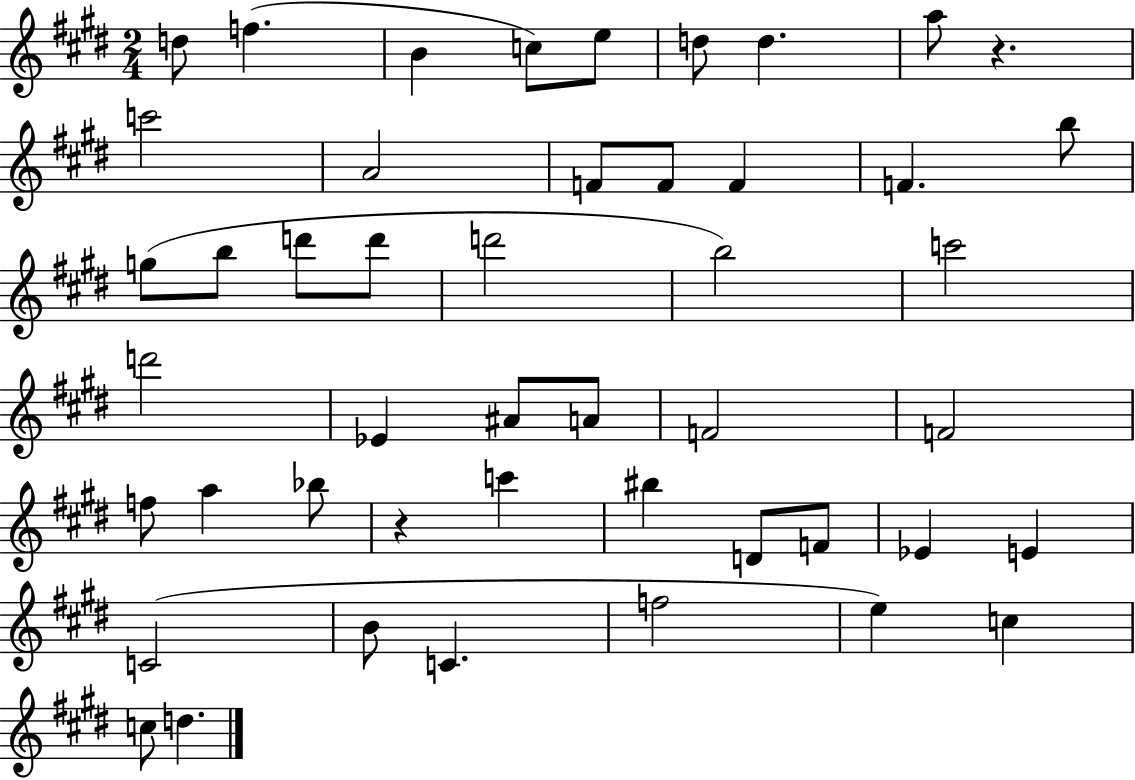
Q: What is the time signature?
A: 2/4